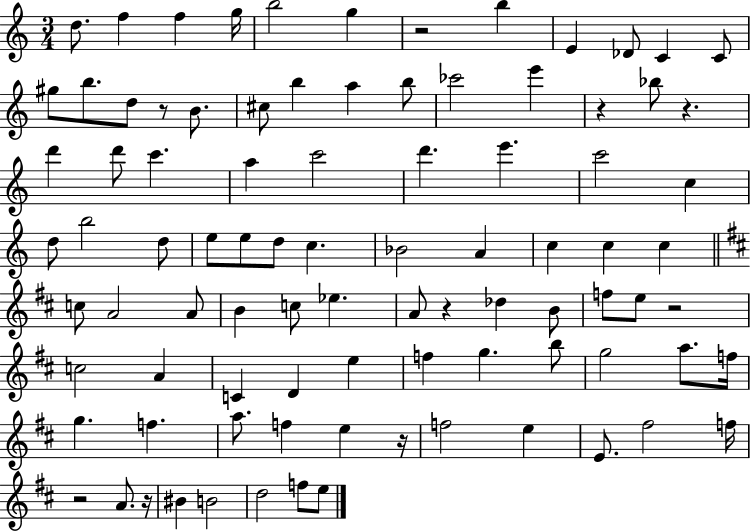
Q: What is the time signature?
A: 3/4